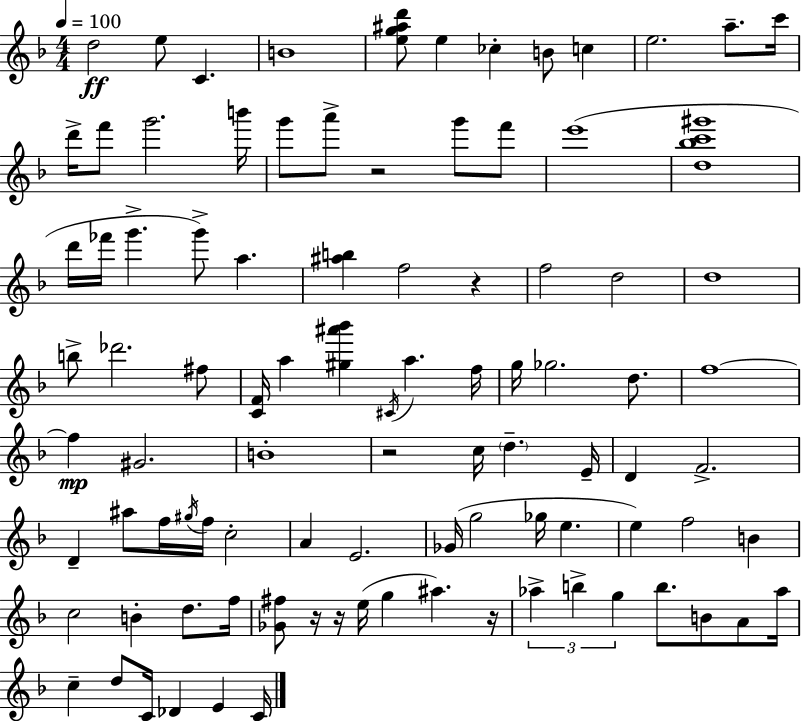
D5/h E5/e C4/q. B4/w [E5,G5,A#5,D6]/e E5/q Cb5/q B4/e C5/q E5/h. A5/e. C6/s D6/s F6/e G6/h. B6/s G6/e A6/e R/h G6/e F6/e E6/w [D5,Bb5,C6,G#6]/w D6/s Fb6/s G6/q. G6/e A5/q. [A#5,B5]/q F5/h R/q F5/h D5/h D5/w B5/e Db6/h. F#5/e [C4,F4]/s A5/q [G#5,A#6,Bb6]/q {C#4/s} A5/q. F5/s G5/s Gb5/h. D5/e. F5/w F5/q G#4/h. B4/w R/h C5/s D5/q. E4/s D4/q F4/h. D4/q A#5/e F5/s {G#5/s} F5/s C5/h A4/q E4/h. Gb4/s G5/h Gb5/s E5/q. E5/q F5/h B4/q C5/h B4/q D5/e. F5/s [Gb4,F#5]/e R/s R/s E5/s G5/q A#5/q. R/s 3(Ab5/q B5/q G5/q) B5/e. B4/e A4/e Ab5/s C5/q D5/e C4/s Db4/q E4/q C4/s